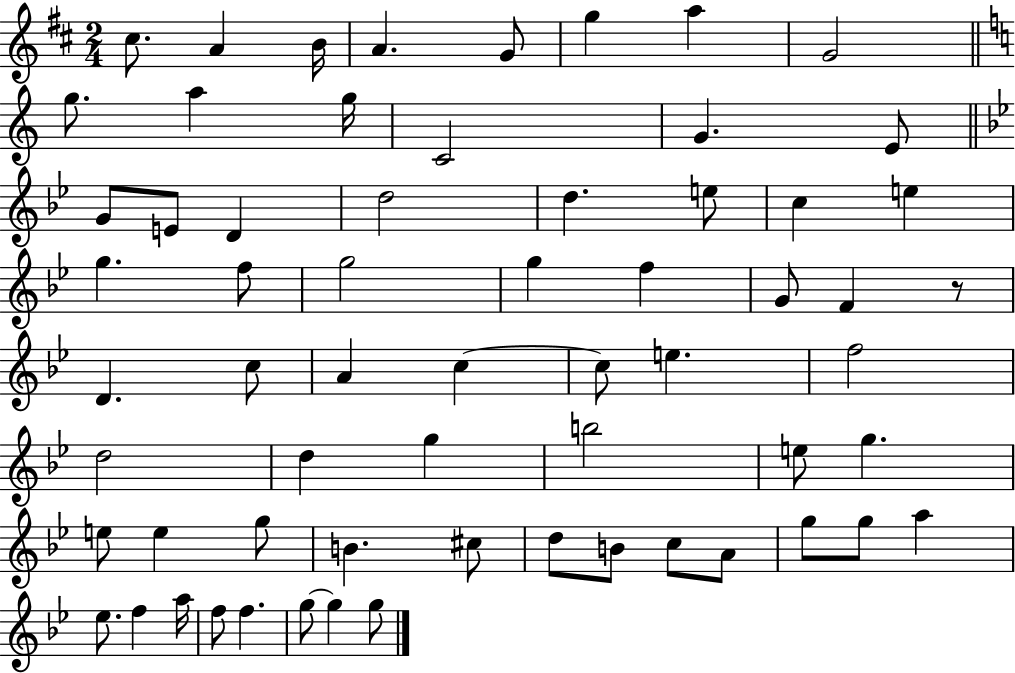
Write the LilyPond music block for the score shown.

{
  \clef treble
  \numericTimeSignature
  \time 2/4
  \key d \major
  cis''8. a'4 b'16 | a'4. g'8 | g''4 a''4 | g'2 | \break \bar "||" \break \key c \major g''8. a''4 g''16 | c'2 | g'4. e'8 | \bar "||" \break \key bes \major g'8 e'8 d'4 | d''2 | d''4. e''8 | c''4 e''4 | \break g''4. f''8 | g''2 | g''4 f''4 | g'8 f'4 r8 | \break d'4. c''8 | a'4 c''4~ | c''8 e''4. | f''2 | \break d''2 | d''4 g''4 | b''2 | e''8 g''4. | \break e''8 e''4 g''8 | b'4. cis''8 | d''8 b'8 c''8 a'8 | g''8 g''8 a''4 | \break ees''8. f''4 a''16 | f''8 f''4. | g''8~ g''4 g''8 | \bar "|."
}